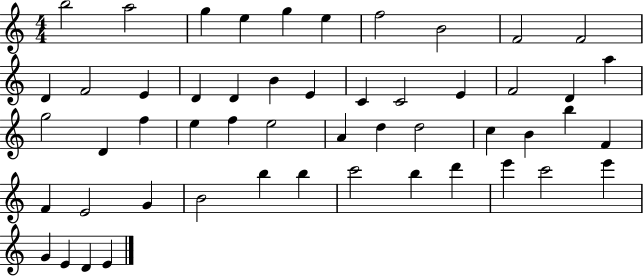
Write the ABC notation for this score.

X:1
T:
M:4/4
L:1/8
K:C
b4 a4 | g2 e2 g2 e2 | f4 B4 | F4 F4 |
D2 F4 E2 | D2 D2 B2 E2 | C2 C4 E2 | F4 D2 a2 |
g4 D2 f2 | e2 f2 e4 | A2 d2 d4 | c2 B2 b2 F2 |
F2 E4 G2 | B4 b2 b2 | c'4 b2 d'2 | e'2 c'4 e'2 |
G2 E2 D2 E2 |]